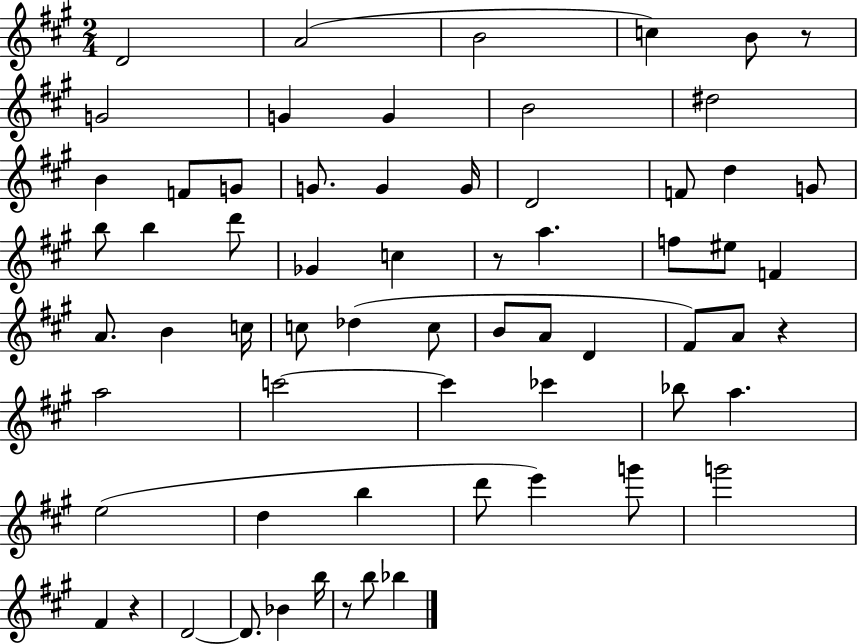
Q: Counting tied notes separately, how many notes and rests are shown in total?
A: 65